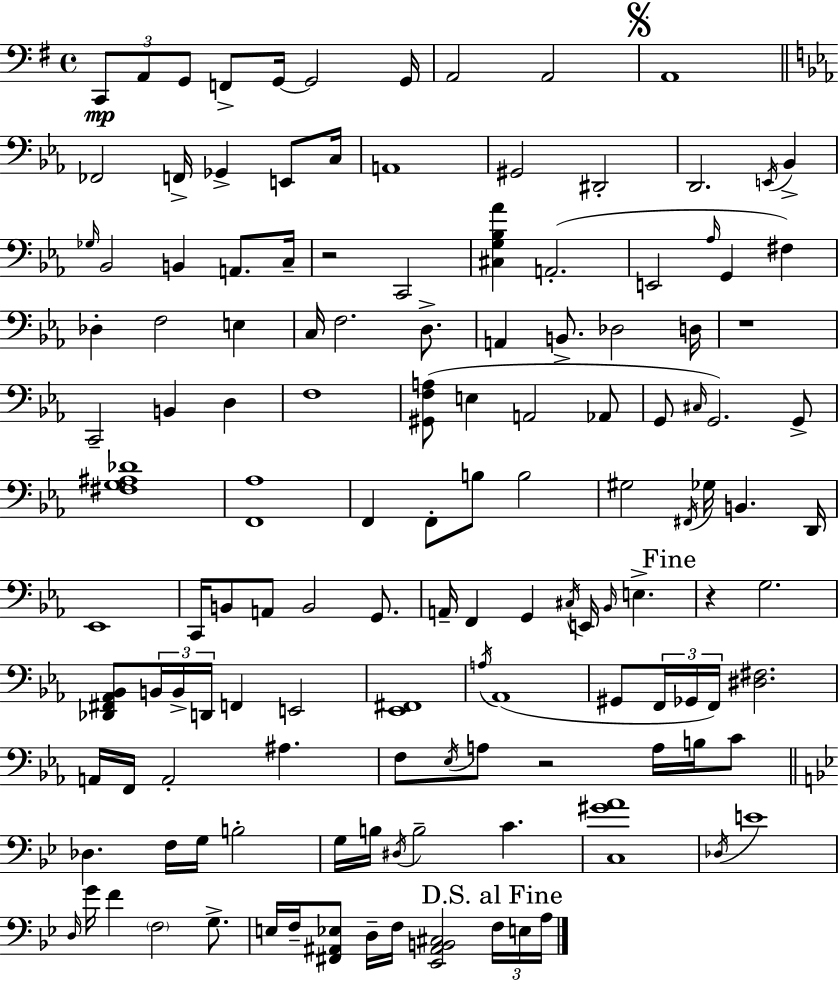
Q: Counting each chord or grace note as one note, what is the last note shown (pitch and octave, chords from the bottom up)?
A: A3